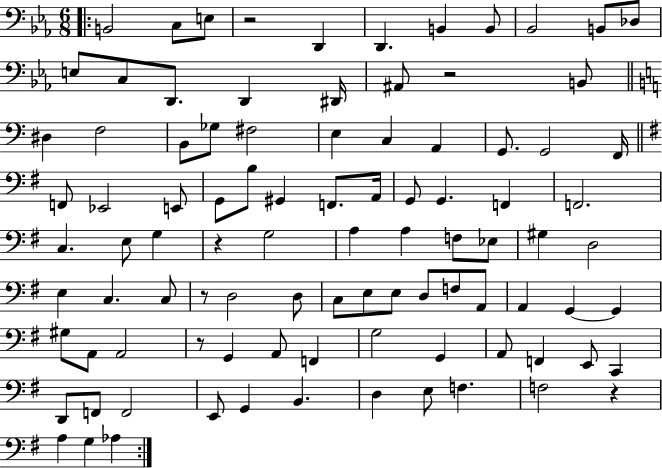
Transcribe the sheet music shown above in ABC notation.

X:1
T:
M:6/8
L:1/8
K:Eb clef=bass
|: =B,,4 C, =E, | z4 D,,2 | D,,3 =B,,2 =B,, | B,,4 =B,, _D, |
=E, C, D,,3/2 D,,2 ^D,,/2 | ^A,, z4 =B,, ||
K:Am clef=bass
^D,2 F,4 | B,, _G, ^F,4 | E,2 C,2 A,,2 | G,,3/2 G,,4 F,,/2 ||
K:Em clef=bass
=F,, _E,,4 =E,, | G,, B, ^G,,2 =F,,3/2 A,,/2 | G,, G,,3 =F,,2 | =F,,6 |
C,3 E, G,2 | z2 G,4 | A,2 A,2 =F, _E, | ^G,2 D,4 |
E,2 C,3 C, | z D,4 D, | C, E, E, D, =F, A,, | A,,2 G,,2- G,,2 |
^G, A,, A,,4 | z G,,2 A,, =F,,2 | G,4 G,,2 | A,, =F,,2 E,, C,,2 |
D,, =F,, =F,,4 | E,, G,,2 B,,3 | D,2 E, =F,3 | =F,4 z2 |
A,2 G,2 _A,2 :|